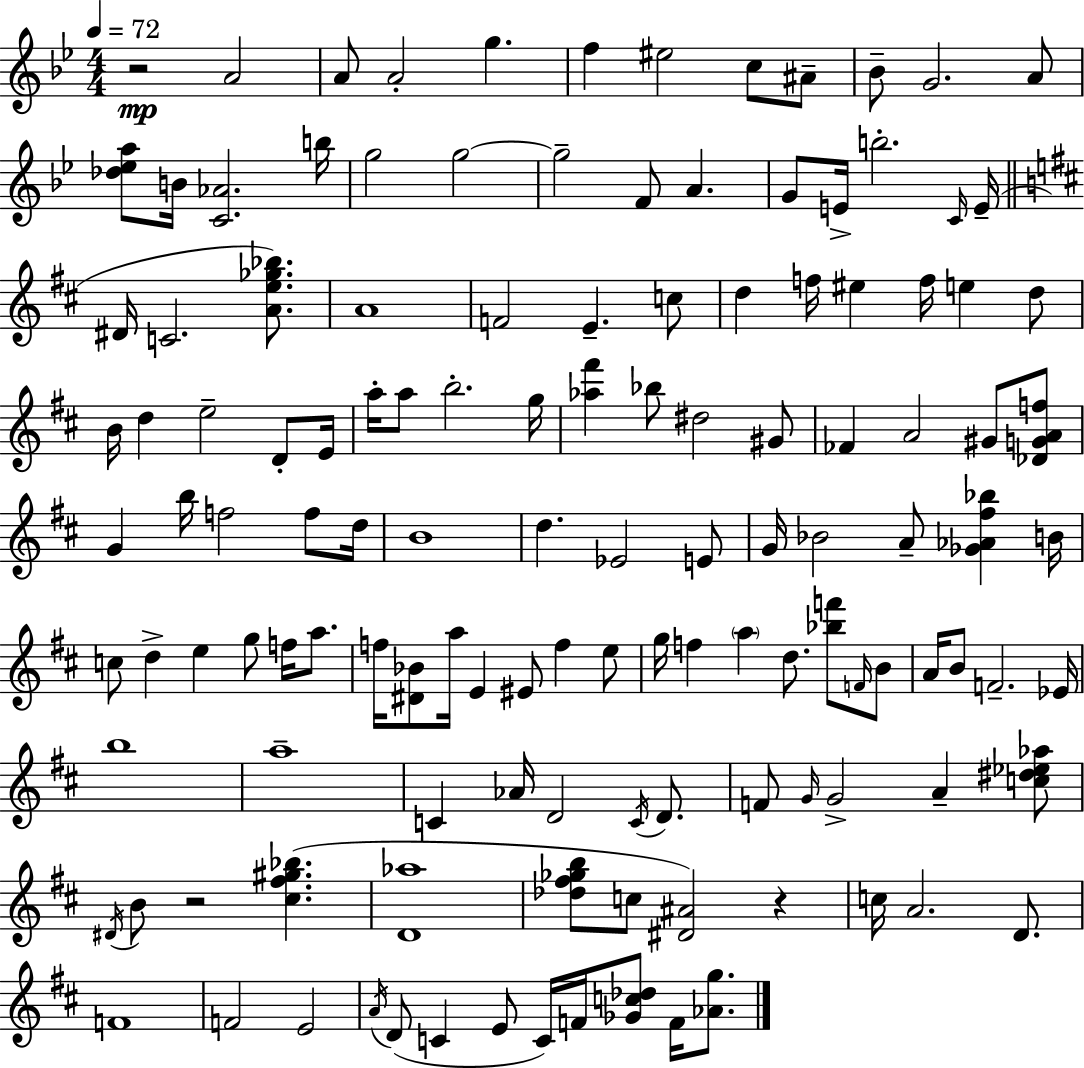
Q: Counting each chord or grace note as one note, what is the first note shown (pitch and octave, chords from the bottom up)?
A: A4